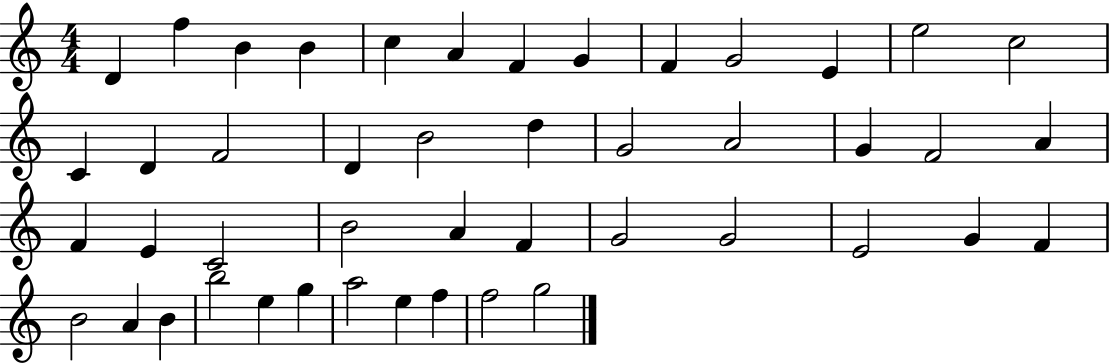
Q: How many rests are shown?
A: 0